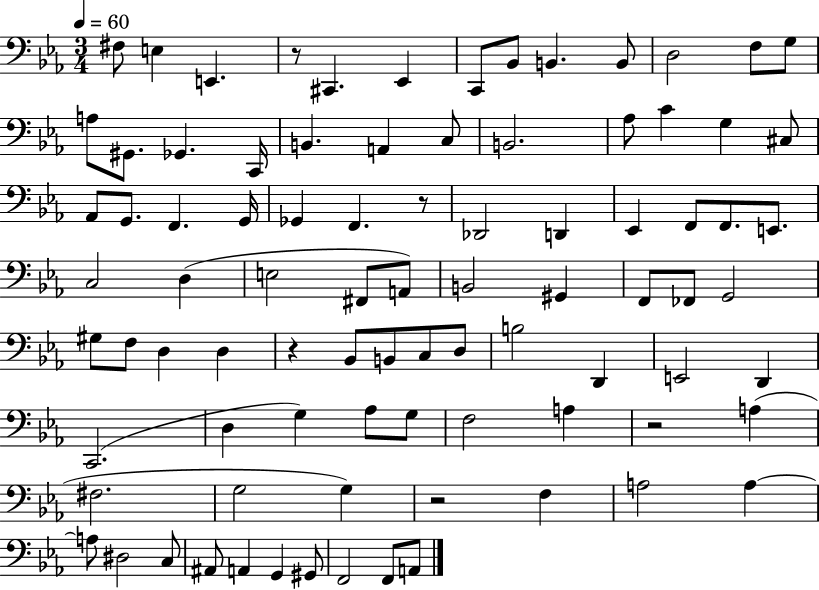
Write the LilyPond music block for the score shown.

{
  \clef bass
  \numericTimeSignature
  \time 3/4
  \key ees \major
  \tempo 4 = 60
  fis8 e4 e,4. | r8 cis,4. ees,4 | c,8 bes,8 b,4. b,8 | d2 f8 g8 | \break a8 gis,8. ges,4. c,16 | b,4. a,4 c8 | b,2. | aes8 c'4 g4 cis8 | \break aes,8 g,8. f,4. g,16 | ges,4 f,4. r8 | des,2 d,4 | ees,4 f,8 f,8. e,8. | \break c2 d4( | e2 fis,8 a,8) | b,2 gis,4 | f,8 fes,8 g,2 | \break gis8 f8 d4 d4 | r4 bes,8 b,8 c8 d8 | b2 d,4 | e,2 d,4 | \break c,2.( | d4 g4) aes8 g8 | f2 a4 | r2 a4( | \break fis2. | g2 g4) | r2 f4 | a2 a4~ | \break a8 dis2 c8 | ais,8 a,4 g,4 gis,8 | f,2 f,8 a,8 | \bar "|."
}